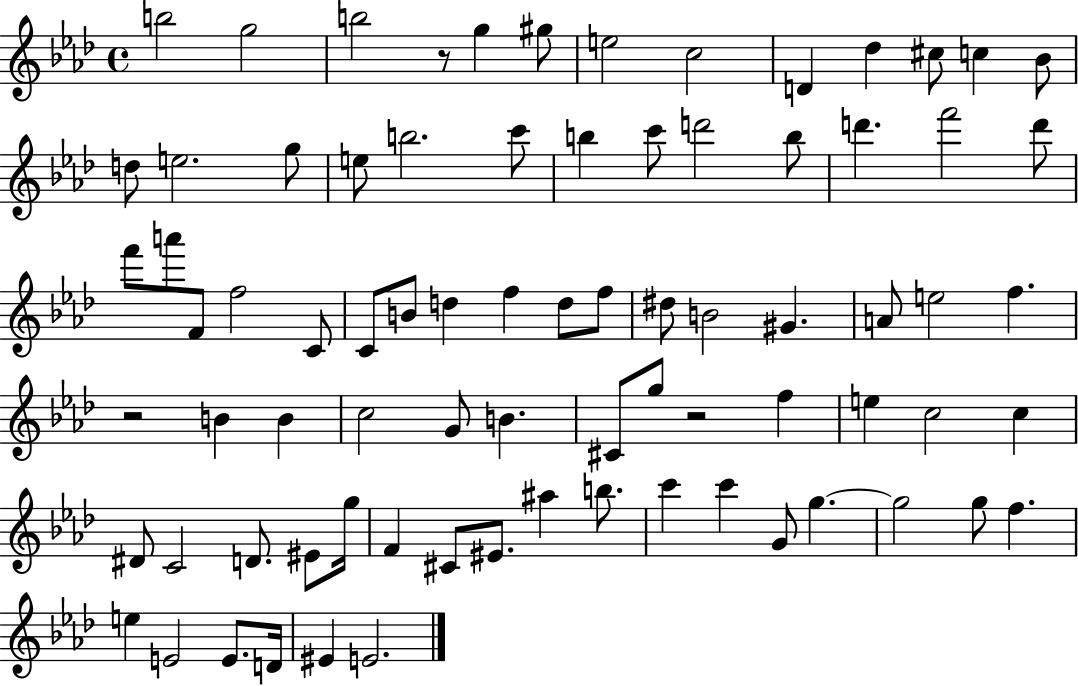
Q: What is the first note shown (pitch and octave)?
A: B5